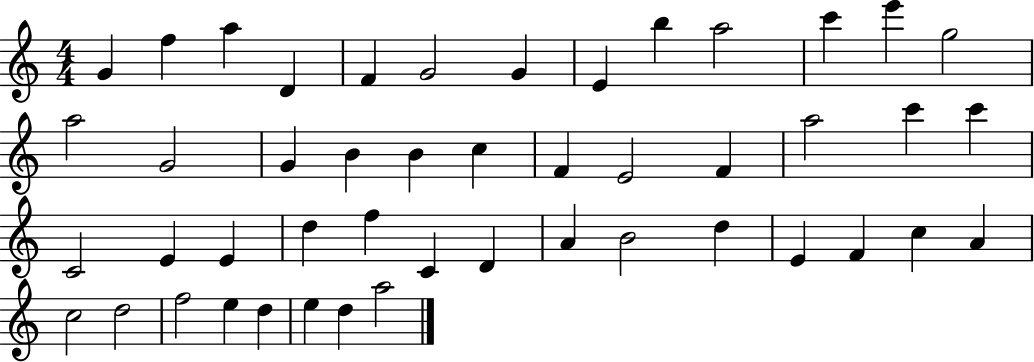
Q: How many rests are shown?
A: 0